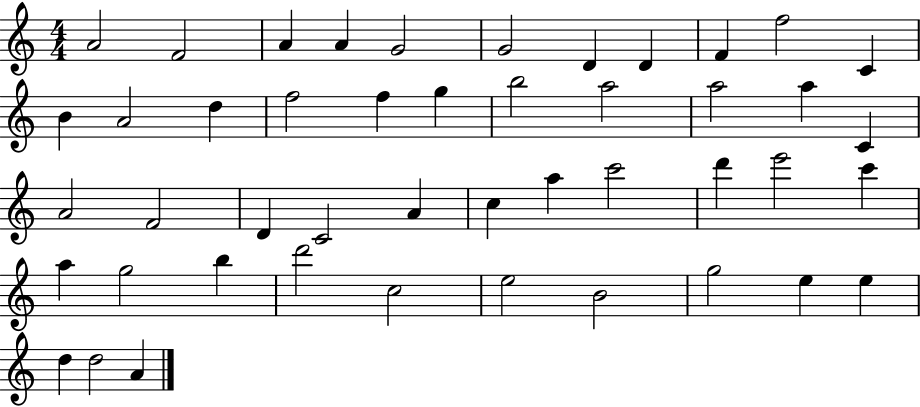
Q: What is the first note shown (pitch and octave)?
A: A4